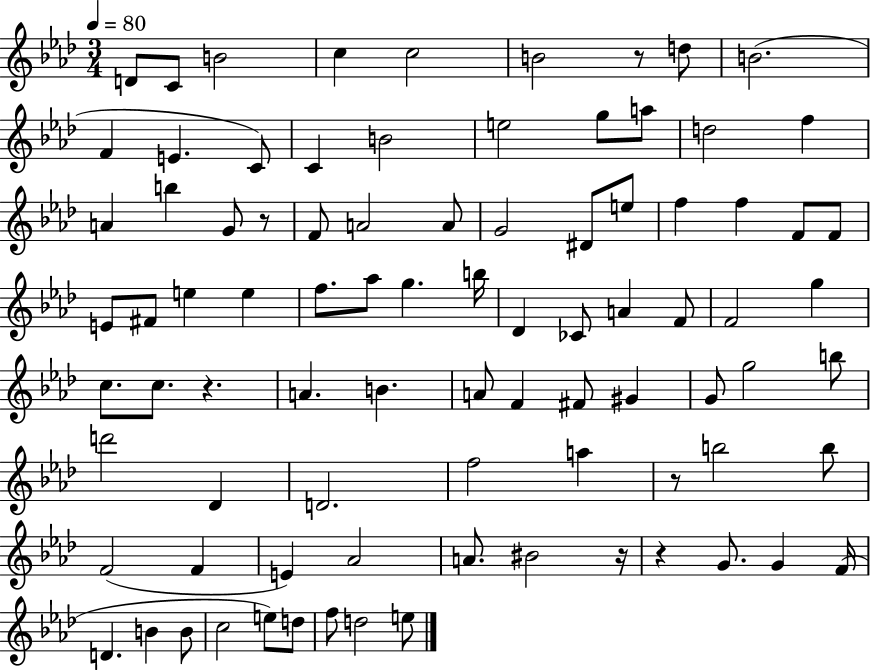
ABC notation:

X:1
T:
M:3/4
L:1/8
Q:1/4=80
K:Ab
=D C =B4 | c2 c4 | =B4 z =d | (=B6 |
F2 =E3 C) | C2 =B4 | =e4 g =a | =d4 f2 |
=A2 =b2 G z | F =A4 =A | G4 ^D =e | f2 f2 F F |
=E ^F =e2 =e2 | f3/2 a g3 =b/2 | D2 _C =A2 F | F4 g2 |
c3/2 c3/2 z3 | =A3 =B3 | =A F2 ^F ^G2 | G g4 =b |
=d'4 _D2 | =D6 | f4 =a2 | z =b4 =b |
(F4 F2 | =E2) A4 | =A3/2 ^B4 z/2 | z2 G3/2 G2 (F/2 |
=D3 =B2 =B | c4 =e) =d | f =d4 =e |]